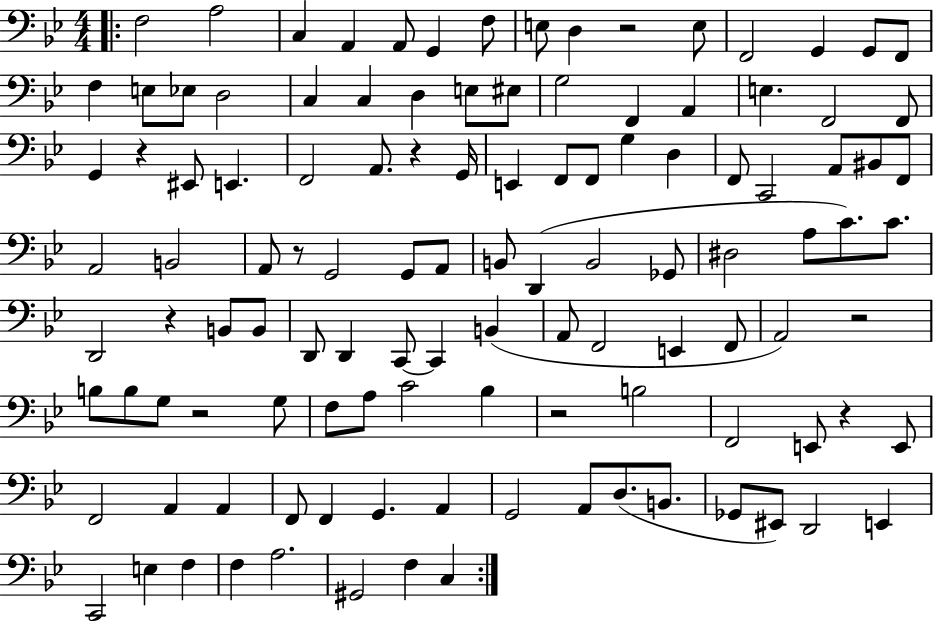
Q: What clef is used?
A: bass